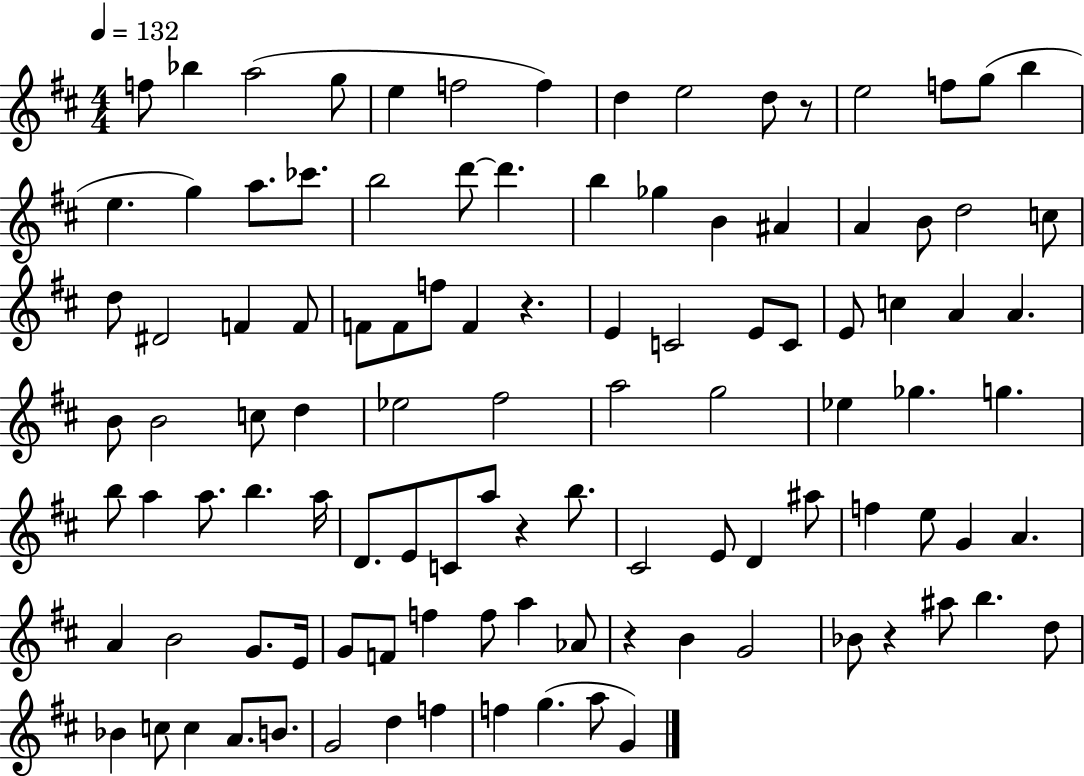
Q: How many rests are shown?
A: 5